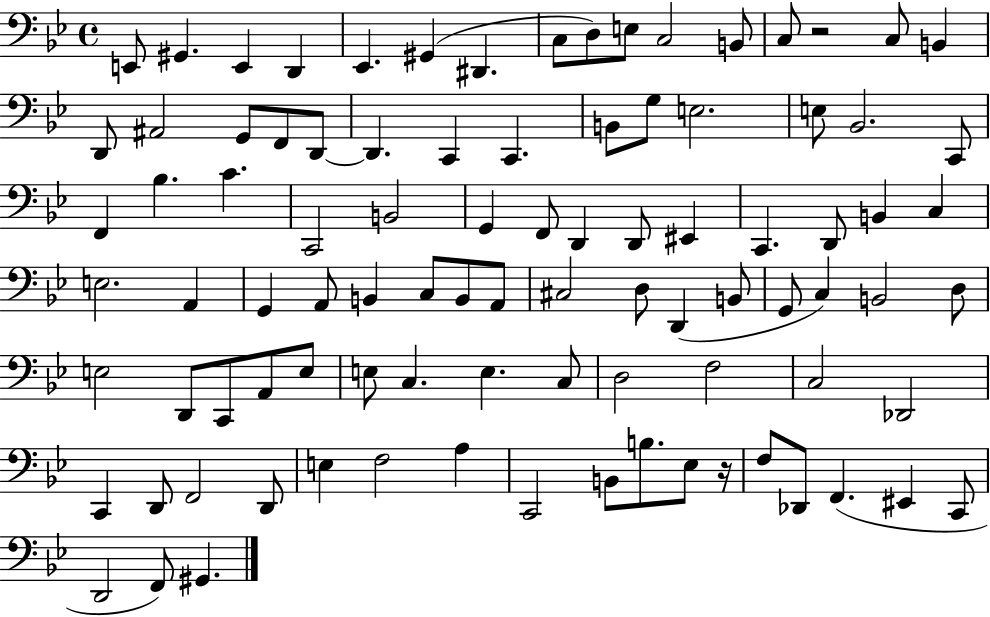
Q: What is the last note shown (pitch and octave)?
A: G#2